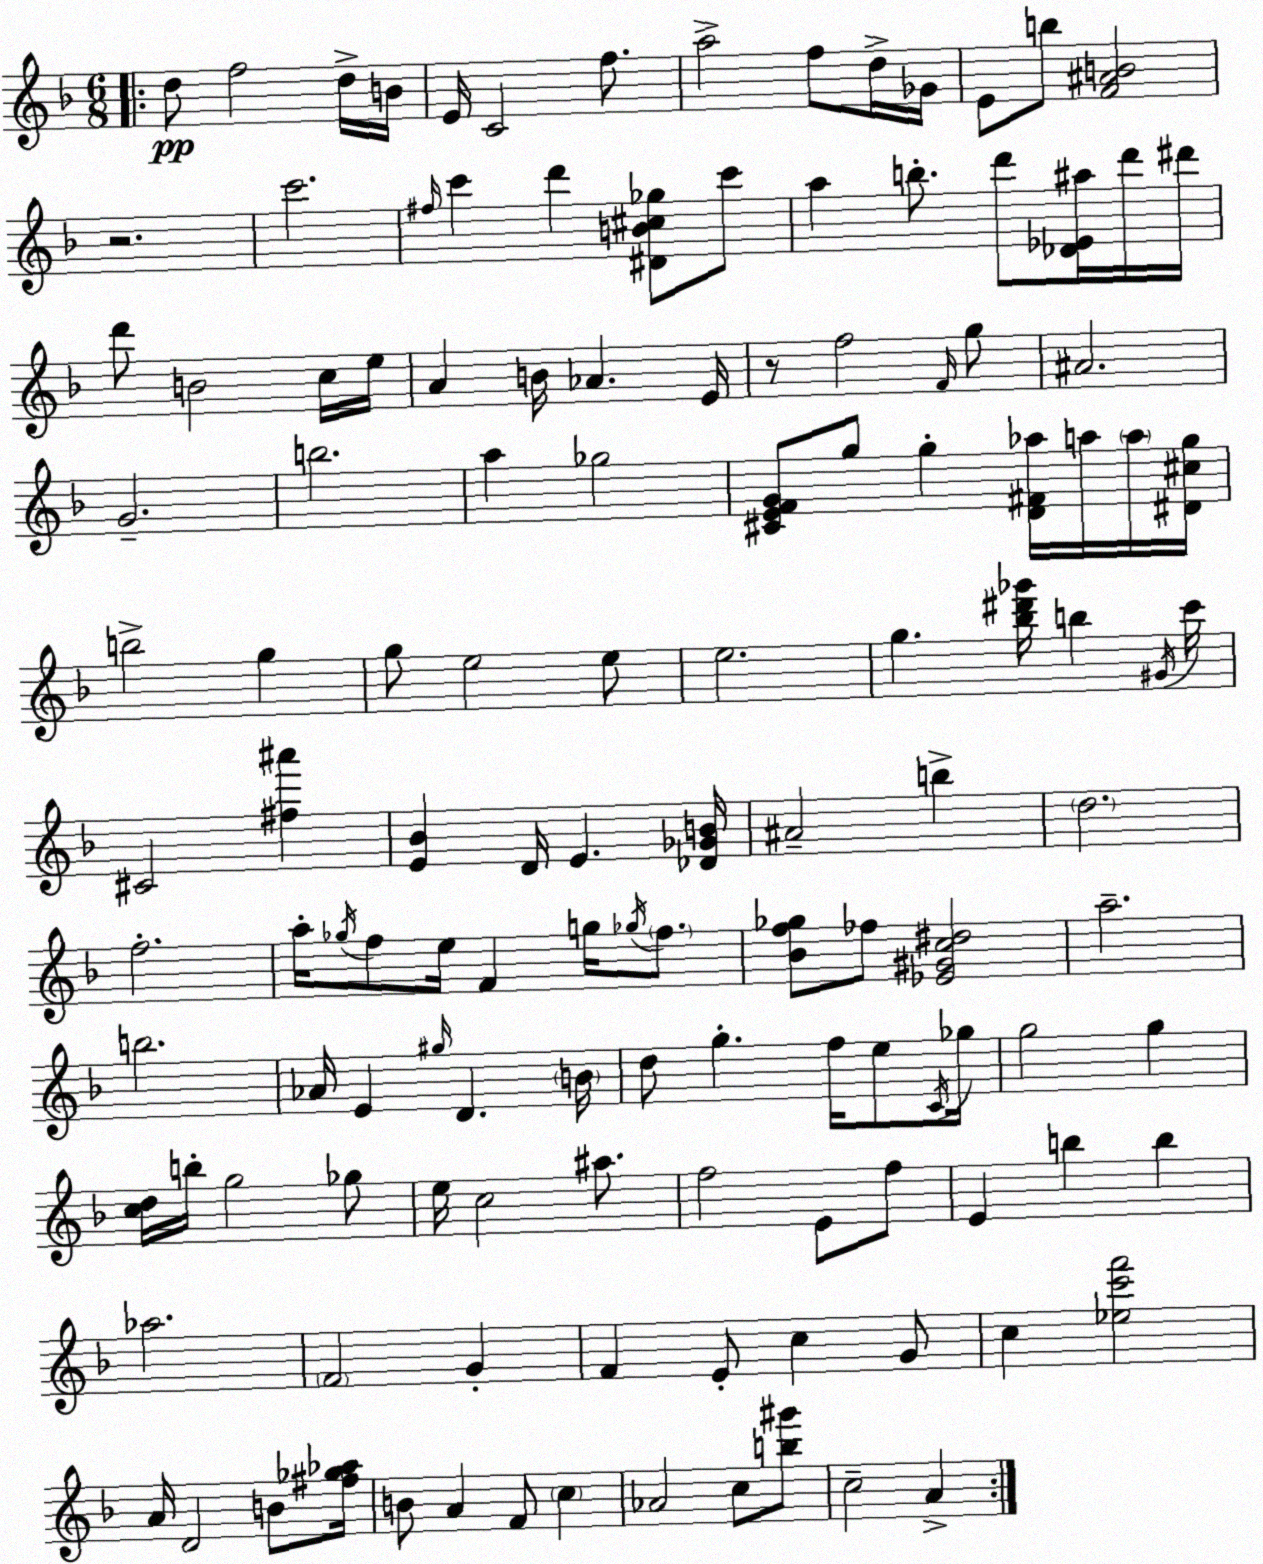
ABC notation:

X:1
T:
M:6/8
L:1/8
K:F
|: !pp!d f4 !accent!d/2 =B/2 | E/2 C4 f3/2 | !accent!a4 f !accent!d/2 _G/2 | E =b [F^A=B]4 |
z6 | c'6 | {^f/2} c'2 d'2 [^D=B^c_g] =c' | a2 .=b3/2 d' [_D_E^a]/2 =d'/2 ^d'/2 |
d' =B4 c/2 e/2 | A2 =B/2 _A3 E/2 | z f4 {F/2} g | ^A6 |
!tenuto!G6 | =b6 | a2 _g4 | [^CEFG] g .g2 [D^F_a]/2 =a/2 =a/2 [^D^cg]/2 |
!accent!=b4 g2 | g e4 e | e6 | g3 [b^d'_g']/2 =b2 {/^G/2} c'/2 |
^C4 [^f^a']2 | [EB]2 D/2 E3 [_D_G=B]/2 | !tenuto!^A4 !accent!=b2 | d6 |
.f6 | .a/2 {/_g/2} f e/2 F2 =g/2 {/_g/2} f3/2 | [Bf_g] _f [_E^Gc^d]4 | !tenuto!a6 |
=b6 | _A/2 E2 {^g/2} D3 =B/2 | d .g3 f/2 e {/C/2} _g/2 | g4 g2 |
[cd]/2 .=b/2 g4 _g | e/2 c4 ^a3/2 | f4 E f | E2 =b2 =b2 |
_a6 | F4 .G2 | F2 .E c2 G | c2 [_ec'f']4 |
A/2 D4 =B [^f_g_a]/2 | =B A2 F c2 | _A4 c [=b^g'] | !tenuto!c4 !accent!A2 :|